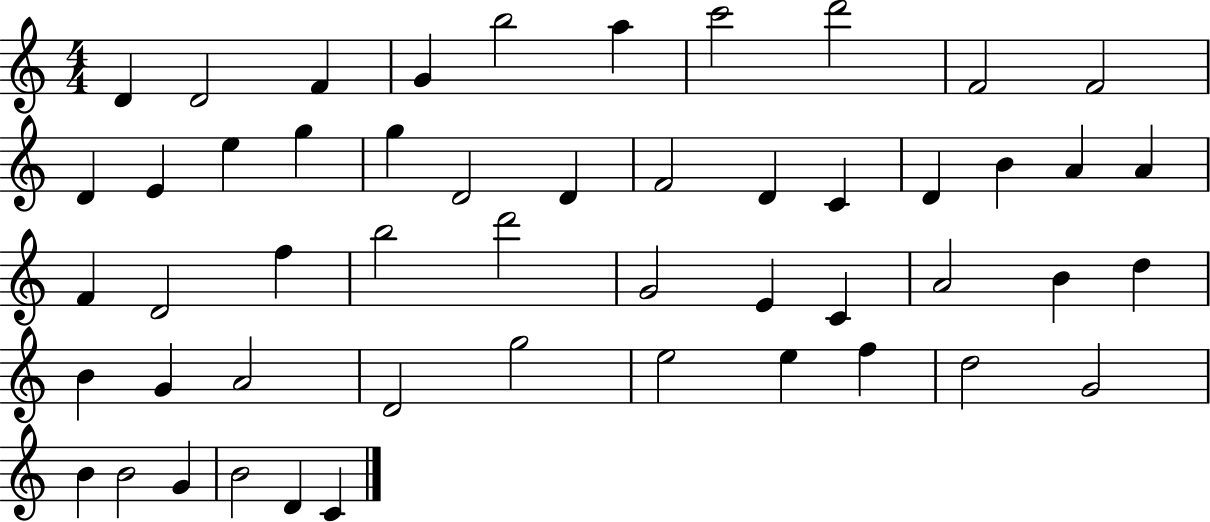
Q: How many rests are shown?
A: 0